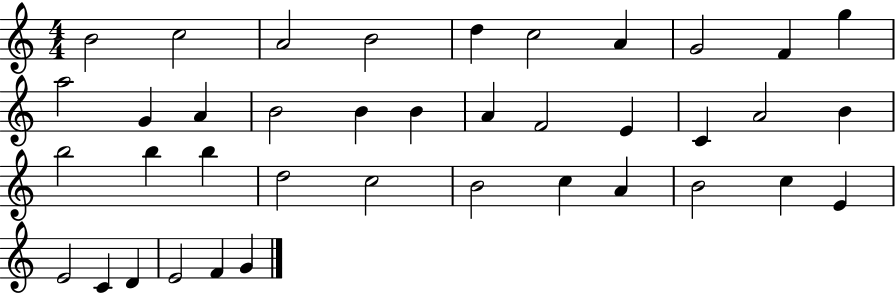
B4/h C5/h A4/h B4/h D5/q C5/h A4/q G4/h F4/q G5/q A5/h G4/q A4/q B4/h B4/q B4/q A4/q F4/h E4/q C4/q A4/h B4/q B5/h B5/q B5/q D5/h C5/h B4/h C5/q A4/q B4/h C5/q E4/q E4/h C4/q D4/q E4/h F4/q G4/q